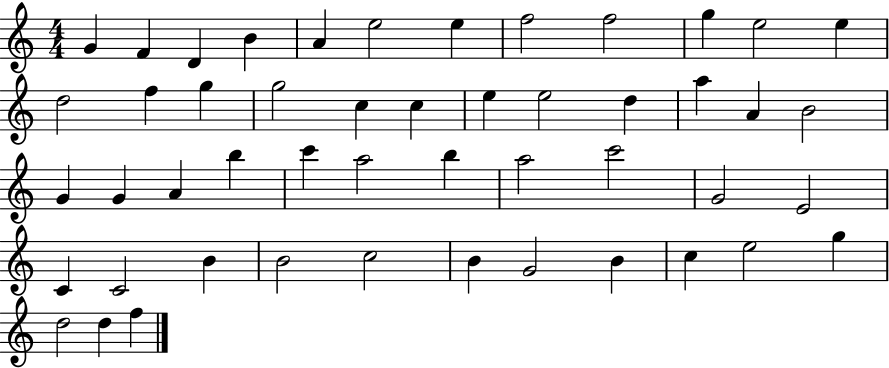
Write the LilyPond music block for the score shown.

{
  \clef treble
  \numericTimeSignature
  \time 4/4
  \key c \major
  g'4 f'4 d'4 b'4 | a'4 e''2 e''4 | f''2 f''2 | g''4 e''2 e''4 | \break d''2 f''4 g''4 | g''2 c''4 c''4 | e''4 e''2 d''4 | a''4 a'4 b'2 | \break g'4 g'4 a'4 b''4 | c'''4 a''2 b''4 | a''2 c'''2 | g'2 e'2 | \break c'4 c'2 b'4 | b'2 c''2 | b'4 g'2 b'4 | c''4 e''2 g''4 | \break d''2 d''4 f''4 | \bar "|."
}